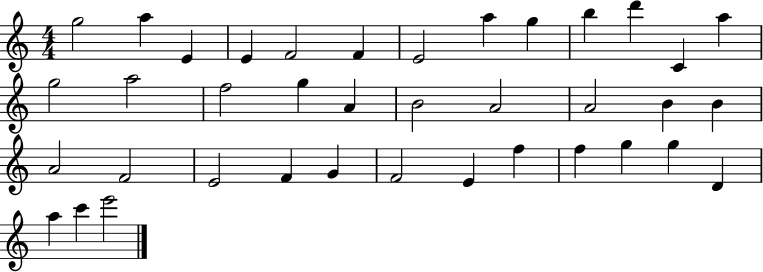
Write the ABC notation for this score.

X:1
T:
M:4/4
L:1/8
K:C
g4 a2 E2 | E2 F4 F2 | E4 a2 g2 | b2 d'2 C2 a2 |
g4 a4 | f4 g2 A2 | B4 A4 | A4 B2 B2 |
A4 F4 | E4 F2 G2 | F4 E2 f2 | f2 g2 g2 D2 |
a2 c'2 e'4 |]